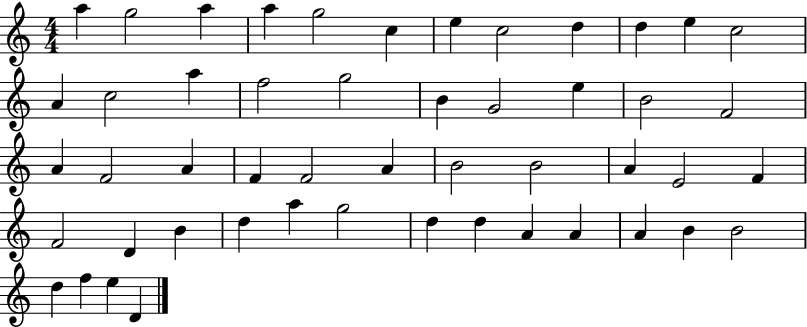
X:1
T:
M:4/4
L:1/8
K:C
a2 g4 a2 | a2 g4 c2 | e2 c4 d2 | d2 e2 c4 |
A2 c4 a2 | f4 g4 | B2 G4 e2 | B4 F4 |
A2 F4 A2 | F2 F4 A2 | B4 B4 | A2 E4 F2 |
F4 D2 B2 | d2 a2 g4 | d2 d2 A2 A2 | A2 B2 B4 |
d2 f2 e2 D2 |]